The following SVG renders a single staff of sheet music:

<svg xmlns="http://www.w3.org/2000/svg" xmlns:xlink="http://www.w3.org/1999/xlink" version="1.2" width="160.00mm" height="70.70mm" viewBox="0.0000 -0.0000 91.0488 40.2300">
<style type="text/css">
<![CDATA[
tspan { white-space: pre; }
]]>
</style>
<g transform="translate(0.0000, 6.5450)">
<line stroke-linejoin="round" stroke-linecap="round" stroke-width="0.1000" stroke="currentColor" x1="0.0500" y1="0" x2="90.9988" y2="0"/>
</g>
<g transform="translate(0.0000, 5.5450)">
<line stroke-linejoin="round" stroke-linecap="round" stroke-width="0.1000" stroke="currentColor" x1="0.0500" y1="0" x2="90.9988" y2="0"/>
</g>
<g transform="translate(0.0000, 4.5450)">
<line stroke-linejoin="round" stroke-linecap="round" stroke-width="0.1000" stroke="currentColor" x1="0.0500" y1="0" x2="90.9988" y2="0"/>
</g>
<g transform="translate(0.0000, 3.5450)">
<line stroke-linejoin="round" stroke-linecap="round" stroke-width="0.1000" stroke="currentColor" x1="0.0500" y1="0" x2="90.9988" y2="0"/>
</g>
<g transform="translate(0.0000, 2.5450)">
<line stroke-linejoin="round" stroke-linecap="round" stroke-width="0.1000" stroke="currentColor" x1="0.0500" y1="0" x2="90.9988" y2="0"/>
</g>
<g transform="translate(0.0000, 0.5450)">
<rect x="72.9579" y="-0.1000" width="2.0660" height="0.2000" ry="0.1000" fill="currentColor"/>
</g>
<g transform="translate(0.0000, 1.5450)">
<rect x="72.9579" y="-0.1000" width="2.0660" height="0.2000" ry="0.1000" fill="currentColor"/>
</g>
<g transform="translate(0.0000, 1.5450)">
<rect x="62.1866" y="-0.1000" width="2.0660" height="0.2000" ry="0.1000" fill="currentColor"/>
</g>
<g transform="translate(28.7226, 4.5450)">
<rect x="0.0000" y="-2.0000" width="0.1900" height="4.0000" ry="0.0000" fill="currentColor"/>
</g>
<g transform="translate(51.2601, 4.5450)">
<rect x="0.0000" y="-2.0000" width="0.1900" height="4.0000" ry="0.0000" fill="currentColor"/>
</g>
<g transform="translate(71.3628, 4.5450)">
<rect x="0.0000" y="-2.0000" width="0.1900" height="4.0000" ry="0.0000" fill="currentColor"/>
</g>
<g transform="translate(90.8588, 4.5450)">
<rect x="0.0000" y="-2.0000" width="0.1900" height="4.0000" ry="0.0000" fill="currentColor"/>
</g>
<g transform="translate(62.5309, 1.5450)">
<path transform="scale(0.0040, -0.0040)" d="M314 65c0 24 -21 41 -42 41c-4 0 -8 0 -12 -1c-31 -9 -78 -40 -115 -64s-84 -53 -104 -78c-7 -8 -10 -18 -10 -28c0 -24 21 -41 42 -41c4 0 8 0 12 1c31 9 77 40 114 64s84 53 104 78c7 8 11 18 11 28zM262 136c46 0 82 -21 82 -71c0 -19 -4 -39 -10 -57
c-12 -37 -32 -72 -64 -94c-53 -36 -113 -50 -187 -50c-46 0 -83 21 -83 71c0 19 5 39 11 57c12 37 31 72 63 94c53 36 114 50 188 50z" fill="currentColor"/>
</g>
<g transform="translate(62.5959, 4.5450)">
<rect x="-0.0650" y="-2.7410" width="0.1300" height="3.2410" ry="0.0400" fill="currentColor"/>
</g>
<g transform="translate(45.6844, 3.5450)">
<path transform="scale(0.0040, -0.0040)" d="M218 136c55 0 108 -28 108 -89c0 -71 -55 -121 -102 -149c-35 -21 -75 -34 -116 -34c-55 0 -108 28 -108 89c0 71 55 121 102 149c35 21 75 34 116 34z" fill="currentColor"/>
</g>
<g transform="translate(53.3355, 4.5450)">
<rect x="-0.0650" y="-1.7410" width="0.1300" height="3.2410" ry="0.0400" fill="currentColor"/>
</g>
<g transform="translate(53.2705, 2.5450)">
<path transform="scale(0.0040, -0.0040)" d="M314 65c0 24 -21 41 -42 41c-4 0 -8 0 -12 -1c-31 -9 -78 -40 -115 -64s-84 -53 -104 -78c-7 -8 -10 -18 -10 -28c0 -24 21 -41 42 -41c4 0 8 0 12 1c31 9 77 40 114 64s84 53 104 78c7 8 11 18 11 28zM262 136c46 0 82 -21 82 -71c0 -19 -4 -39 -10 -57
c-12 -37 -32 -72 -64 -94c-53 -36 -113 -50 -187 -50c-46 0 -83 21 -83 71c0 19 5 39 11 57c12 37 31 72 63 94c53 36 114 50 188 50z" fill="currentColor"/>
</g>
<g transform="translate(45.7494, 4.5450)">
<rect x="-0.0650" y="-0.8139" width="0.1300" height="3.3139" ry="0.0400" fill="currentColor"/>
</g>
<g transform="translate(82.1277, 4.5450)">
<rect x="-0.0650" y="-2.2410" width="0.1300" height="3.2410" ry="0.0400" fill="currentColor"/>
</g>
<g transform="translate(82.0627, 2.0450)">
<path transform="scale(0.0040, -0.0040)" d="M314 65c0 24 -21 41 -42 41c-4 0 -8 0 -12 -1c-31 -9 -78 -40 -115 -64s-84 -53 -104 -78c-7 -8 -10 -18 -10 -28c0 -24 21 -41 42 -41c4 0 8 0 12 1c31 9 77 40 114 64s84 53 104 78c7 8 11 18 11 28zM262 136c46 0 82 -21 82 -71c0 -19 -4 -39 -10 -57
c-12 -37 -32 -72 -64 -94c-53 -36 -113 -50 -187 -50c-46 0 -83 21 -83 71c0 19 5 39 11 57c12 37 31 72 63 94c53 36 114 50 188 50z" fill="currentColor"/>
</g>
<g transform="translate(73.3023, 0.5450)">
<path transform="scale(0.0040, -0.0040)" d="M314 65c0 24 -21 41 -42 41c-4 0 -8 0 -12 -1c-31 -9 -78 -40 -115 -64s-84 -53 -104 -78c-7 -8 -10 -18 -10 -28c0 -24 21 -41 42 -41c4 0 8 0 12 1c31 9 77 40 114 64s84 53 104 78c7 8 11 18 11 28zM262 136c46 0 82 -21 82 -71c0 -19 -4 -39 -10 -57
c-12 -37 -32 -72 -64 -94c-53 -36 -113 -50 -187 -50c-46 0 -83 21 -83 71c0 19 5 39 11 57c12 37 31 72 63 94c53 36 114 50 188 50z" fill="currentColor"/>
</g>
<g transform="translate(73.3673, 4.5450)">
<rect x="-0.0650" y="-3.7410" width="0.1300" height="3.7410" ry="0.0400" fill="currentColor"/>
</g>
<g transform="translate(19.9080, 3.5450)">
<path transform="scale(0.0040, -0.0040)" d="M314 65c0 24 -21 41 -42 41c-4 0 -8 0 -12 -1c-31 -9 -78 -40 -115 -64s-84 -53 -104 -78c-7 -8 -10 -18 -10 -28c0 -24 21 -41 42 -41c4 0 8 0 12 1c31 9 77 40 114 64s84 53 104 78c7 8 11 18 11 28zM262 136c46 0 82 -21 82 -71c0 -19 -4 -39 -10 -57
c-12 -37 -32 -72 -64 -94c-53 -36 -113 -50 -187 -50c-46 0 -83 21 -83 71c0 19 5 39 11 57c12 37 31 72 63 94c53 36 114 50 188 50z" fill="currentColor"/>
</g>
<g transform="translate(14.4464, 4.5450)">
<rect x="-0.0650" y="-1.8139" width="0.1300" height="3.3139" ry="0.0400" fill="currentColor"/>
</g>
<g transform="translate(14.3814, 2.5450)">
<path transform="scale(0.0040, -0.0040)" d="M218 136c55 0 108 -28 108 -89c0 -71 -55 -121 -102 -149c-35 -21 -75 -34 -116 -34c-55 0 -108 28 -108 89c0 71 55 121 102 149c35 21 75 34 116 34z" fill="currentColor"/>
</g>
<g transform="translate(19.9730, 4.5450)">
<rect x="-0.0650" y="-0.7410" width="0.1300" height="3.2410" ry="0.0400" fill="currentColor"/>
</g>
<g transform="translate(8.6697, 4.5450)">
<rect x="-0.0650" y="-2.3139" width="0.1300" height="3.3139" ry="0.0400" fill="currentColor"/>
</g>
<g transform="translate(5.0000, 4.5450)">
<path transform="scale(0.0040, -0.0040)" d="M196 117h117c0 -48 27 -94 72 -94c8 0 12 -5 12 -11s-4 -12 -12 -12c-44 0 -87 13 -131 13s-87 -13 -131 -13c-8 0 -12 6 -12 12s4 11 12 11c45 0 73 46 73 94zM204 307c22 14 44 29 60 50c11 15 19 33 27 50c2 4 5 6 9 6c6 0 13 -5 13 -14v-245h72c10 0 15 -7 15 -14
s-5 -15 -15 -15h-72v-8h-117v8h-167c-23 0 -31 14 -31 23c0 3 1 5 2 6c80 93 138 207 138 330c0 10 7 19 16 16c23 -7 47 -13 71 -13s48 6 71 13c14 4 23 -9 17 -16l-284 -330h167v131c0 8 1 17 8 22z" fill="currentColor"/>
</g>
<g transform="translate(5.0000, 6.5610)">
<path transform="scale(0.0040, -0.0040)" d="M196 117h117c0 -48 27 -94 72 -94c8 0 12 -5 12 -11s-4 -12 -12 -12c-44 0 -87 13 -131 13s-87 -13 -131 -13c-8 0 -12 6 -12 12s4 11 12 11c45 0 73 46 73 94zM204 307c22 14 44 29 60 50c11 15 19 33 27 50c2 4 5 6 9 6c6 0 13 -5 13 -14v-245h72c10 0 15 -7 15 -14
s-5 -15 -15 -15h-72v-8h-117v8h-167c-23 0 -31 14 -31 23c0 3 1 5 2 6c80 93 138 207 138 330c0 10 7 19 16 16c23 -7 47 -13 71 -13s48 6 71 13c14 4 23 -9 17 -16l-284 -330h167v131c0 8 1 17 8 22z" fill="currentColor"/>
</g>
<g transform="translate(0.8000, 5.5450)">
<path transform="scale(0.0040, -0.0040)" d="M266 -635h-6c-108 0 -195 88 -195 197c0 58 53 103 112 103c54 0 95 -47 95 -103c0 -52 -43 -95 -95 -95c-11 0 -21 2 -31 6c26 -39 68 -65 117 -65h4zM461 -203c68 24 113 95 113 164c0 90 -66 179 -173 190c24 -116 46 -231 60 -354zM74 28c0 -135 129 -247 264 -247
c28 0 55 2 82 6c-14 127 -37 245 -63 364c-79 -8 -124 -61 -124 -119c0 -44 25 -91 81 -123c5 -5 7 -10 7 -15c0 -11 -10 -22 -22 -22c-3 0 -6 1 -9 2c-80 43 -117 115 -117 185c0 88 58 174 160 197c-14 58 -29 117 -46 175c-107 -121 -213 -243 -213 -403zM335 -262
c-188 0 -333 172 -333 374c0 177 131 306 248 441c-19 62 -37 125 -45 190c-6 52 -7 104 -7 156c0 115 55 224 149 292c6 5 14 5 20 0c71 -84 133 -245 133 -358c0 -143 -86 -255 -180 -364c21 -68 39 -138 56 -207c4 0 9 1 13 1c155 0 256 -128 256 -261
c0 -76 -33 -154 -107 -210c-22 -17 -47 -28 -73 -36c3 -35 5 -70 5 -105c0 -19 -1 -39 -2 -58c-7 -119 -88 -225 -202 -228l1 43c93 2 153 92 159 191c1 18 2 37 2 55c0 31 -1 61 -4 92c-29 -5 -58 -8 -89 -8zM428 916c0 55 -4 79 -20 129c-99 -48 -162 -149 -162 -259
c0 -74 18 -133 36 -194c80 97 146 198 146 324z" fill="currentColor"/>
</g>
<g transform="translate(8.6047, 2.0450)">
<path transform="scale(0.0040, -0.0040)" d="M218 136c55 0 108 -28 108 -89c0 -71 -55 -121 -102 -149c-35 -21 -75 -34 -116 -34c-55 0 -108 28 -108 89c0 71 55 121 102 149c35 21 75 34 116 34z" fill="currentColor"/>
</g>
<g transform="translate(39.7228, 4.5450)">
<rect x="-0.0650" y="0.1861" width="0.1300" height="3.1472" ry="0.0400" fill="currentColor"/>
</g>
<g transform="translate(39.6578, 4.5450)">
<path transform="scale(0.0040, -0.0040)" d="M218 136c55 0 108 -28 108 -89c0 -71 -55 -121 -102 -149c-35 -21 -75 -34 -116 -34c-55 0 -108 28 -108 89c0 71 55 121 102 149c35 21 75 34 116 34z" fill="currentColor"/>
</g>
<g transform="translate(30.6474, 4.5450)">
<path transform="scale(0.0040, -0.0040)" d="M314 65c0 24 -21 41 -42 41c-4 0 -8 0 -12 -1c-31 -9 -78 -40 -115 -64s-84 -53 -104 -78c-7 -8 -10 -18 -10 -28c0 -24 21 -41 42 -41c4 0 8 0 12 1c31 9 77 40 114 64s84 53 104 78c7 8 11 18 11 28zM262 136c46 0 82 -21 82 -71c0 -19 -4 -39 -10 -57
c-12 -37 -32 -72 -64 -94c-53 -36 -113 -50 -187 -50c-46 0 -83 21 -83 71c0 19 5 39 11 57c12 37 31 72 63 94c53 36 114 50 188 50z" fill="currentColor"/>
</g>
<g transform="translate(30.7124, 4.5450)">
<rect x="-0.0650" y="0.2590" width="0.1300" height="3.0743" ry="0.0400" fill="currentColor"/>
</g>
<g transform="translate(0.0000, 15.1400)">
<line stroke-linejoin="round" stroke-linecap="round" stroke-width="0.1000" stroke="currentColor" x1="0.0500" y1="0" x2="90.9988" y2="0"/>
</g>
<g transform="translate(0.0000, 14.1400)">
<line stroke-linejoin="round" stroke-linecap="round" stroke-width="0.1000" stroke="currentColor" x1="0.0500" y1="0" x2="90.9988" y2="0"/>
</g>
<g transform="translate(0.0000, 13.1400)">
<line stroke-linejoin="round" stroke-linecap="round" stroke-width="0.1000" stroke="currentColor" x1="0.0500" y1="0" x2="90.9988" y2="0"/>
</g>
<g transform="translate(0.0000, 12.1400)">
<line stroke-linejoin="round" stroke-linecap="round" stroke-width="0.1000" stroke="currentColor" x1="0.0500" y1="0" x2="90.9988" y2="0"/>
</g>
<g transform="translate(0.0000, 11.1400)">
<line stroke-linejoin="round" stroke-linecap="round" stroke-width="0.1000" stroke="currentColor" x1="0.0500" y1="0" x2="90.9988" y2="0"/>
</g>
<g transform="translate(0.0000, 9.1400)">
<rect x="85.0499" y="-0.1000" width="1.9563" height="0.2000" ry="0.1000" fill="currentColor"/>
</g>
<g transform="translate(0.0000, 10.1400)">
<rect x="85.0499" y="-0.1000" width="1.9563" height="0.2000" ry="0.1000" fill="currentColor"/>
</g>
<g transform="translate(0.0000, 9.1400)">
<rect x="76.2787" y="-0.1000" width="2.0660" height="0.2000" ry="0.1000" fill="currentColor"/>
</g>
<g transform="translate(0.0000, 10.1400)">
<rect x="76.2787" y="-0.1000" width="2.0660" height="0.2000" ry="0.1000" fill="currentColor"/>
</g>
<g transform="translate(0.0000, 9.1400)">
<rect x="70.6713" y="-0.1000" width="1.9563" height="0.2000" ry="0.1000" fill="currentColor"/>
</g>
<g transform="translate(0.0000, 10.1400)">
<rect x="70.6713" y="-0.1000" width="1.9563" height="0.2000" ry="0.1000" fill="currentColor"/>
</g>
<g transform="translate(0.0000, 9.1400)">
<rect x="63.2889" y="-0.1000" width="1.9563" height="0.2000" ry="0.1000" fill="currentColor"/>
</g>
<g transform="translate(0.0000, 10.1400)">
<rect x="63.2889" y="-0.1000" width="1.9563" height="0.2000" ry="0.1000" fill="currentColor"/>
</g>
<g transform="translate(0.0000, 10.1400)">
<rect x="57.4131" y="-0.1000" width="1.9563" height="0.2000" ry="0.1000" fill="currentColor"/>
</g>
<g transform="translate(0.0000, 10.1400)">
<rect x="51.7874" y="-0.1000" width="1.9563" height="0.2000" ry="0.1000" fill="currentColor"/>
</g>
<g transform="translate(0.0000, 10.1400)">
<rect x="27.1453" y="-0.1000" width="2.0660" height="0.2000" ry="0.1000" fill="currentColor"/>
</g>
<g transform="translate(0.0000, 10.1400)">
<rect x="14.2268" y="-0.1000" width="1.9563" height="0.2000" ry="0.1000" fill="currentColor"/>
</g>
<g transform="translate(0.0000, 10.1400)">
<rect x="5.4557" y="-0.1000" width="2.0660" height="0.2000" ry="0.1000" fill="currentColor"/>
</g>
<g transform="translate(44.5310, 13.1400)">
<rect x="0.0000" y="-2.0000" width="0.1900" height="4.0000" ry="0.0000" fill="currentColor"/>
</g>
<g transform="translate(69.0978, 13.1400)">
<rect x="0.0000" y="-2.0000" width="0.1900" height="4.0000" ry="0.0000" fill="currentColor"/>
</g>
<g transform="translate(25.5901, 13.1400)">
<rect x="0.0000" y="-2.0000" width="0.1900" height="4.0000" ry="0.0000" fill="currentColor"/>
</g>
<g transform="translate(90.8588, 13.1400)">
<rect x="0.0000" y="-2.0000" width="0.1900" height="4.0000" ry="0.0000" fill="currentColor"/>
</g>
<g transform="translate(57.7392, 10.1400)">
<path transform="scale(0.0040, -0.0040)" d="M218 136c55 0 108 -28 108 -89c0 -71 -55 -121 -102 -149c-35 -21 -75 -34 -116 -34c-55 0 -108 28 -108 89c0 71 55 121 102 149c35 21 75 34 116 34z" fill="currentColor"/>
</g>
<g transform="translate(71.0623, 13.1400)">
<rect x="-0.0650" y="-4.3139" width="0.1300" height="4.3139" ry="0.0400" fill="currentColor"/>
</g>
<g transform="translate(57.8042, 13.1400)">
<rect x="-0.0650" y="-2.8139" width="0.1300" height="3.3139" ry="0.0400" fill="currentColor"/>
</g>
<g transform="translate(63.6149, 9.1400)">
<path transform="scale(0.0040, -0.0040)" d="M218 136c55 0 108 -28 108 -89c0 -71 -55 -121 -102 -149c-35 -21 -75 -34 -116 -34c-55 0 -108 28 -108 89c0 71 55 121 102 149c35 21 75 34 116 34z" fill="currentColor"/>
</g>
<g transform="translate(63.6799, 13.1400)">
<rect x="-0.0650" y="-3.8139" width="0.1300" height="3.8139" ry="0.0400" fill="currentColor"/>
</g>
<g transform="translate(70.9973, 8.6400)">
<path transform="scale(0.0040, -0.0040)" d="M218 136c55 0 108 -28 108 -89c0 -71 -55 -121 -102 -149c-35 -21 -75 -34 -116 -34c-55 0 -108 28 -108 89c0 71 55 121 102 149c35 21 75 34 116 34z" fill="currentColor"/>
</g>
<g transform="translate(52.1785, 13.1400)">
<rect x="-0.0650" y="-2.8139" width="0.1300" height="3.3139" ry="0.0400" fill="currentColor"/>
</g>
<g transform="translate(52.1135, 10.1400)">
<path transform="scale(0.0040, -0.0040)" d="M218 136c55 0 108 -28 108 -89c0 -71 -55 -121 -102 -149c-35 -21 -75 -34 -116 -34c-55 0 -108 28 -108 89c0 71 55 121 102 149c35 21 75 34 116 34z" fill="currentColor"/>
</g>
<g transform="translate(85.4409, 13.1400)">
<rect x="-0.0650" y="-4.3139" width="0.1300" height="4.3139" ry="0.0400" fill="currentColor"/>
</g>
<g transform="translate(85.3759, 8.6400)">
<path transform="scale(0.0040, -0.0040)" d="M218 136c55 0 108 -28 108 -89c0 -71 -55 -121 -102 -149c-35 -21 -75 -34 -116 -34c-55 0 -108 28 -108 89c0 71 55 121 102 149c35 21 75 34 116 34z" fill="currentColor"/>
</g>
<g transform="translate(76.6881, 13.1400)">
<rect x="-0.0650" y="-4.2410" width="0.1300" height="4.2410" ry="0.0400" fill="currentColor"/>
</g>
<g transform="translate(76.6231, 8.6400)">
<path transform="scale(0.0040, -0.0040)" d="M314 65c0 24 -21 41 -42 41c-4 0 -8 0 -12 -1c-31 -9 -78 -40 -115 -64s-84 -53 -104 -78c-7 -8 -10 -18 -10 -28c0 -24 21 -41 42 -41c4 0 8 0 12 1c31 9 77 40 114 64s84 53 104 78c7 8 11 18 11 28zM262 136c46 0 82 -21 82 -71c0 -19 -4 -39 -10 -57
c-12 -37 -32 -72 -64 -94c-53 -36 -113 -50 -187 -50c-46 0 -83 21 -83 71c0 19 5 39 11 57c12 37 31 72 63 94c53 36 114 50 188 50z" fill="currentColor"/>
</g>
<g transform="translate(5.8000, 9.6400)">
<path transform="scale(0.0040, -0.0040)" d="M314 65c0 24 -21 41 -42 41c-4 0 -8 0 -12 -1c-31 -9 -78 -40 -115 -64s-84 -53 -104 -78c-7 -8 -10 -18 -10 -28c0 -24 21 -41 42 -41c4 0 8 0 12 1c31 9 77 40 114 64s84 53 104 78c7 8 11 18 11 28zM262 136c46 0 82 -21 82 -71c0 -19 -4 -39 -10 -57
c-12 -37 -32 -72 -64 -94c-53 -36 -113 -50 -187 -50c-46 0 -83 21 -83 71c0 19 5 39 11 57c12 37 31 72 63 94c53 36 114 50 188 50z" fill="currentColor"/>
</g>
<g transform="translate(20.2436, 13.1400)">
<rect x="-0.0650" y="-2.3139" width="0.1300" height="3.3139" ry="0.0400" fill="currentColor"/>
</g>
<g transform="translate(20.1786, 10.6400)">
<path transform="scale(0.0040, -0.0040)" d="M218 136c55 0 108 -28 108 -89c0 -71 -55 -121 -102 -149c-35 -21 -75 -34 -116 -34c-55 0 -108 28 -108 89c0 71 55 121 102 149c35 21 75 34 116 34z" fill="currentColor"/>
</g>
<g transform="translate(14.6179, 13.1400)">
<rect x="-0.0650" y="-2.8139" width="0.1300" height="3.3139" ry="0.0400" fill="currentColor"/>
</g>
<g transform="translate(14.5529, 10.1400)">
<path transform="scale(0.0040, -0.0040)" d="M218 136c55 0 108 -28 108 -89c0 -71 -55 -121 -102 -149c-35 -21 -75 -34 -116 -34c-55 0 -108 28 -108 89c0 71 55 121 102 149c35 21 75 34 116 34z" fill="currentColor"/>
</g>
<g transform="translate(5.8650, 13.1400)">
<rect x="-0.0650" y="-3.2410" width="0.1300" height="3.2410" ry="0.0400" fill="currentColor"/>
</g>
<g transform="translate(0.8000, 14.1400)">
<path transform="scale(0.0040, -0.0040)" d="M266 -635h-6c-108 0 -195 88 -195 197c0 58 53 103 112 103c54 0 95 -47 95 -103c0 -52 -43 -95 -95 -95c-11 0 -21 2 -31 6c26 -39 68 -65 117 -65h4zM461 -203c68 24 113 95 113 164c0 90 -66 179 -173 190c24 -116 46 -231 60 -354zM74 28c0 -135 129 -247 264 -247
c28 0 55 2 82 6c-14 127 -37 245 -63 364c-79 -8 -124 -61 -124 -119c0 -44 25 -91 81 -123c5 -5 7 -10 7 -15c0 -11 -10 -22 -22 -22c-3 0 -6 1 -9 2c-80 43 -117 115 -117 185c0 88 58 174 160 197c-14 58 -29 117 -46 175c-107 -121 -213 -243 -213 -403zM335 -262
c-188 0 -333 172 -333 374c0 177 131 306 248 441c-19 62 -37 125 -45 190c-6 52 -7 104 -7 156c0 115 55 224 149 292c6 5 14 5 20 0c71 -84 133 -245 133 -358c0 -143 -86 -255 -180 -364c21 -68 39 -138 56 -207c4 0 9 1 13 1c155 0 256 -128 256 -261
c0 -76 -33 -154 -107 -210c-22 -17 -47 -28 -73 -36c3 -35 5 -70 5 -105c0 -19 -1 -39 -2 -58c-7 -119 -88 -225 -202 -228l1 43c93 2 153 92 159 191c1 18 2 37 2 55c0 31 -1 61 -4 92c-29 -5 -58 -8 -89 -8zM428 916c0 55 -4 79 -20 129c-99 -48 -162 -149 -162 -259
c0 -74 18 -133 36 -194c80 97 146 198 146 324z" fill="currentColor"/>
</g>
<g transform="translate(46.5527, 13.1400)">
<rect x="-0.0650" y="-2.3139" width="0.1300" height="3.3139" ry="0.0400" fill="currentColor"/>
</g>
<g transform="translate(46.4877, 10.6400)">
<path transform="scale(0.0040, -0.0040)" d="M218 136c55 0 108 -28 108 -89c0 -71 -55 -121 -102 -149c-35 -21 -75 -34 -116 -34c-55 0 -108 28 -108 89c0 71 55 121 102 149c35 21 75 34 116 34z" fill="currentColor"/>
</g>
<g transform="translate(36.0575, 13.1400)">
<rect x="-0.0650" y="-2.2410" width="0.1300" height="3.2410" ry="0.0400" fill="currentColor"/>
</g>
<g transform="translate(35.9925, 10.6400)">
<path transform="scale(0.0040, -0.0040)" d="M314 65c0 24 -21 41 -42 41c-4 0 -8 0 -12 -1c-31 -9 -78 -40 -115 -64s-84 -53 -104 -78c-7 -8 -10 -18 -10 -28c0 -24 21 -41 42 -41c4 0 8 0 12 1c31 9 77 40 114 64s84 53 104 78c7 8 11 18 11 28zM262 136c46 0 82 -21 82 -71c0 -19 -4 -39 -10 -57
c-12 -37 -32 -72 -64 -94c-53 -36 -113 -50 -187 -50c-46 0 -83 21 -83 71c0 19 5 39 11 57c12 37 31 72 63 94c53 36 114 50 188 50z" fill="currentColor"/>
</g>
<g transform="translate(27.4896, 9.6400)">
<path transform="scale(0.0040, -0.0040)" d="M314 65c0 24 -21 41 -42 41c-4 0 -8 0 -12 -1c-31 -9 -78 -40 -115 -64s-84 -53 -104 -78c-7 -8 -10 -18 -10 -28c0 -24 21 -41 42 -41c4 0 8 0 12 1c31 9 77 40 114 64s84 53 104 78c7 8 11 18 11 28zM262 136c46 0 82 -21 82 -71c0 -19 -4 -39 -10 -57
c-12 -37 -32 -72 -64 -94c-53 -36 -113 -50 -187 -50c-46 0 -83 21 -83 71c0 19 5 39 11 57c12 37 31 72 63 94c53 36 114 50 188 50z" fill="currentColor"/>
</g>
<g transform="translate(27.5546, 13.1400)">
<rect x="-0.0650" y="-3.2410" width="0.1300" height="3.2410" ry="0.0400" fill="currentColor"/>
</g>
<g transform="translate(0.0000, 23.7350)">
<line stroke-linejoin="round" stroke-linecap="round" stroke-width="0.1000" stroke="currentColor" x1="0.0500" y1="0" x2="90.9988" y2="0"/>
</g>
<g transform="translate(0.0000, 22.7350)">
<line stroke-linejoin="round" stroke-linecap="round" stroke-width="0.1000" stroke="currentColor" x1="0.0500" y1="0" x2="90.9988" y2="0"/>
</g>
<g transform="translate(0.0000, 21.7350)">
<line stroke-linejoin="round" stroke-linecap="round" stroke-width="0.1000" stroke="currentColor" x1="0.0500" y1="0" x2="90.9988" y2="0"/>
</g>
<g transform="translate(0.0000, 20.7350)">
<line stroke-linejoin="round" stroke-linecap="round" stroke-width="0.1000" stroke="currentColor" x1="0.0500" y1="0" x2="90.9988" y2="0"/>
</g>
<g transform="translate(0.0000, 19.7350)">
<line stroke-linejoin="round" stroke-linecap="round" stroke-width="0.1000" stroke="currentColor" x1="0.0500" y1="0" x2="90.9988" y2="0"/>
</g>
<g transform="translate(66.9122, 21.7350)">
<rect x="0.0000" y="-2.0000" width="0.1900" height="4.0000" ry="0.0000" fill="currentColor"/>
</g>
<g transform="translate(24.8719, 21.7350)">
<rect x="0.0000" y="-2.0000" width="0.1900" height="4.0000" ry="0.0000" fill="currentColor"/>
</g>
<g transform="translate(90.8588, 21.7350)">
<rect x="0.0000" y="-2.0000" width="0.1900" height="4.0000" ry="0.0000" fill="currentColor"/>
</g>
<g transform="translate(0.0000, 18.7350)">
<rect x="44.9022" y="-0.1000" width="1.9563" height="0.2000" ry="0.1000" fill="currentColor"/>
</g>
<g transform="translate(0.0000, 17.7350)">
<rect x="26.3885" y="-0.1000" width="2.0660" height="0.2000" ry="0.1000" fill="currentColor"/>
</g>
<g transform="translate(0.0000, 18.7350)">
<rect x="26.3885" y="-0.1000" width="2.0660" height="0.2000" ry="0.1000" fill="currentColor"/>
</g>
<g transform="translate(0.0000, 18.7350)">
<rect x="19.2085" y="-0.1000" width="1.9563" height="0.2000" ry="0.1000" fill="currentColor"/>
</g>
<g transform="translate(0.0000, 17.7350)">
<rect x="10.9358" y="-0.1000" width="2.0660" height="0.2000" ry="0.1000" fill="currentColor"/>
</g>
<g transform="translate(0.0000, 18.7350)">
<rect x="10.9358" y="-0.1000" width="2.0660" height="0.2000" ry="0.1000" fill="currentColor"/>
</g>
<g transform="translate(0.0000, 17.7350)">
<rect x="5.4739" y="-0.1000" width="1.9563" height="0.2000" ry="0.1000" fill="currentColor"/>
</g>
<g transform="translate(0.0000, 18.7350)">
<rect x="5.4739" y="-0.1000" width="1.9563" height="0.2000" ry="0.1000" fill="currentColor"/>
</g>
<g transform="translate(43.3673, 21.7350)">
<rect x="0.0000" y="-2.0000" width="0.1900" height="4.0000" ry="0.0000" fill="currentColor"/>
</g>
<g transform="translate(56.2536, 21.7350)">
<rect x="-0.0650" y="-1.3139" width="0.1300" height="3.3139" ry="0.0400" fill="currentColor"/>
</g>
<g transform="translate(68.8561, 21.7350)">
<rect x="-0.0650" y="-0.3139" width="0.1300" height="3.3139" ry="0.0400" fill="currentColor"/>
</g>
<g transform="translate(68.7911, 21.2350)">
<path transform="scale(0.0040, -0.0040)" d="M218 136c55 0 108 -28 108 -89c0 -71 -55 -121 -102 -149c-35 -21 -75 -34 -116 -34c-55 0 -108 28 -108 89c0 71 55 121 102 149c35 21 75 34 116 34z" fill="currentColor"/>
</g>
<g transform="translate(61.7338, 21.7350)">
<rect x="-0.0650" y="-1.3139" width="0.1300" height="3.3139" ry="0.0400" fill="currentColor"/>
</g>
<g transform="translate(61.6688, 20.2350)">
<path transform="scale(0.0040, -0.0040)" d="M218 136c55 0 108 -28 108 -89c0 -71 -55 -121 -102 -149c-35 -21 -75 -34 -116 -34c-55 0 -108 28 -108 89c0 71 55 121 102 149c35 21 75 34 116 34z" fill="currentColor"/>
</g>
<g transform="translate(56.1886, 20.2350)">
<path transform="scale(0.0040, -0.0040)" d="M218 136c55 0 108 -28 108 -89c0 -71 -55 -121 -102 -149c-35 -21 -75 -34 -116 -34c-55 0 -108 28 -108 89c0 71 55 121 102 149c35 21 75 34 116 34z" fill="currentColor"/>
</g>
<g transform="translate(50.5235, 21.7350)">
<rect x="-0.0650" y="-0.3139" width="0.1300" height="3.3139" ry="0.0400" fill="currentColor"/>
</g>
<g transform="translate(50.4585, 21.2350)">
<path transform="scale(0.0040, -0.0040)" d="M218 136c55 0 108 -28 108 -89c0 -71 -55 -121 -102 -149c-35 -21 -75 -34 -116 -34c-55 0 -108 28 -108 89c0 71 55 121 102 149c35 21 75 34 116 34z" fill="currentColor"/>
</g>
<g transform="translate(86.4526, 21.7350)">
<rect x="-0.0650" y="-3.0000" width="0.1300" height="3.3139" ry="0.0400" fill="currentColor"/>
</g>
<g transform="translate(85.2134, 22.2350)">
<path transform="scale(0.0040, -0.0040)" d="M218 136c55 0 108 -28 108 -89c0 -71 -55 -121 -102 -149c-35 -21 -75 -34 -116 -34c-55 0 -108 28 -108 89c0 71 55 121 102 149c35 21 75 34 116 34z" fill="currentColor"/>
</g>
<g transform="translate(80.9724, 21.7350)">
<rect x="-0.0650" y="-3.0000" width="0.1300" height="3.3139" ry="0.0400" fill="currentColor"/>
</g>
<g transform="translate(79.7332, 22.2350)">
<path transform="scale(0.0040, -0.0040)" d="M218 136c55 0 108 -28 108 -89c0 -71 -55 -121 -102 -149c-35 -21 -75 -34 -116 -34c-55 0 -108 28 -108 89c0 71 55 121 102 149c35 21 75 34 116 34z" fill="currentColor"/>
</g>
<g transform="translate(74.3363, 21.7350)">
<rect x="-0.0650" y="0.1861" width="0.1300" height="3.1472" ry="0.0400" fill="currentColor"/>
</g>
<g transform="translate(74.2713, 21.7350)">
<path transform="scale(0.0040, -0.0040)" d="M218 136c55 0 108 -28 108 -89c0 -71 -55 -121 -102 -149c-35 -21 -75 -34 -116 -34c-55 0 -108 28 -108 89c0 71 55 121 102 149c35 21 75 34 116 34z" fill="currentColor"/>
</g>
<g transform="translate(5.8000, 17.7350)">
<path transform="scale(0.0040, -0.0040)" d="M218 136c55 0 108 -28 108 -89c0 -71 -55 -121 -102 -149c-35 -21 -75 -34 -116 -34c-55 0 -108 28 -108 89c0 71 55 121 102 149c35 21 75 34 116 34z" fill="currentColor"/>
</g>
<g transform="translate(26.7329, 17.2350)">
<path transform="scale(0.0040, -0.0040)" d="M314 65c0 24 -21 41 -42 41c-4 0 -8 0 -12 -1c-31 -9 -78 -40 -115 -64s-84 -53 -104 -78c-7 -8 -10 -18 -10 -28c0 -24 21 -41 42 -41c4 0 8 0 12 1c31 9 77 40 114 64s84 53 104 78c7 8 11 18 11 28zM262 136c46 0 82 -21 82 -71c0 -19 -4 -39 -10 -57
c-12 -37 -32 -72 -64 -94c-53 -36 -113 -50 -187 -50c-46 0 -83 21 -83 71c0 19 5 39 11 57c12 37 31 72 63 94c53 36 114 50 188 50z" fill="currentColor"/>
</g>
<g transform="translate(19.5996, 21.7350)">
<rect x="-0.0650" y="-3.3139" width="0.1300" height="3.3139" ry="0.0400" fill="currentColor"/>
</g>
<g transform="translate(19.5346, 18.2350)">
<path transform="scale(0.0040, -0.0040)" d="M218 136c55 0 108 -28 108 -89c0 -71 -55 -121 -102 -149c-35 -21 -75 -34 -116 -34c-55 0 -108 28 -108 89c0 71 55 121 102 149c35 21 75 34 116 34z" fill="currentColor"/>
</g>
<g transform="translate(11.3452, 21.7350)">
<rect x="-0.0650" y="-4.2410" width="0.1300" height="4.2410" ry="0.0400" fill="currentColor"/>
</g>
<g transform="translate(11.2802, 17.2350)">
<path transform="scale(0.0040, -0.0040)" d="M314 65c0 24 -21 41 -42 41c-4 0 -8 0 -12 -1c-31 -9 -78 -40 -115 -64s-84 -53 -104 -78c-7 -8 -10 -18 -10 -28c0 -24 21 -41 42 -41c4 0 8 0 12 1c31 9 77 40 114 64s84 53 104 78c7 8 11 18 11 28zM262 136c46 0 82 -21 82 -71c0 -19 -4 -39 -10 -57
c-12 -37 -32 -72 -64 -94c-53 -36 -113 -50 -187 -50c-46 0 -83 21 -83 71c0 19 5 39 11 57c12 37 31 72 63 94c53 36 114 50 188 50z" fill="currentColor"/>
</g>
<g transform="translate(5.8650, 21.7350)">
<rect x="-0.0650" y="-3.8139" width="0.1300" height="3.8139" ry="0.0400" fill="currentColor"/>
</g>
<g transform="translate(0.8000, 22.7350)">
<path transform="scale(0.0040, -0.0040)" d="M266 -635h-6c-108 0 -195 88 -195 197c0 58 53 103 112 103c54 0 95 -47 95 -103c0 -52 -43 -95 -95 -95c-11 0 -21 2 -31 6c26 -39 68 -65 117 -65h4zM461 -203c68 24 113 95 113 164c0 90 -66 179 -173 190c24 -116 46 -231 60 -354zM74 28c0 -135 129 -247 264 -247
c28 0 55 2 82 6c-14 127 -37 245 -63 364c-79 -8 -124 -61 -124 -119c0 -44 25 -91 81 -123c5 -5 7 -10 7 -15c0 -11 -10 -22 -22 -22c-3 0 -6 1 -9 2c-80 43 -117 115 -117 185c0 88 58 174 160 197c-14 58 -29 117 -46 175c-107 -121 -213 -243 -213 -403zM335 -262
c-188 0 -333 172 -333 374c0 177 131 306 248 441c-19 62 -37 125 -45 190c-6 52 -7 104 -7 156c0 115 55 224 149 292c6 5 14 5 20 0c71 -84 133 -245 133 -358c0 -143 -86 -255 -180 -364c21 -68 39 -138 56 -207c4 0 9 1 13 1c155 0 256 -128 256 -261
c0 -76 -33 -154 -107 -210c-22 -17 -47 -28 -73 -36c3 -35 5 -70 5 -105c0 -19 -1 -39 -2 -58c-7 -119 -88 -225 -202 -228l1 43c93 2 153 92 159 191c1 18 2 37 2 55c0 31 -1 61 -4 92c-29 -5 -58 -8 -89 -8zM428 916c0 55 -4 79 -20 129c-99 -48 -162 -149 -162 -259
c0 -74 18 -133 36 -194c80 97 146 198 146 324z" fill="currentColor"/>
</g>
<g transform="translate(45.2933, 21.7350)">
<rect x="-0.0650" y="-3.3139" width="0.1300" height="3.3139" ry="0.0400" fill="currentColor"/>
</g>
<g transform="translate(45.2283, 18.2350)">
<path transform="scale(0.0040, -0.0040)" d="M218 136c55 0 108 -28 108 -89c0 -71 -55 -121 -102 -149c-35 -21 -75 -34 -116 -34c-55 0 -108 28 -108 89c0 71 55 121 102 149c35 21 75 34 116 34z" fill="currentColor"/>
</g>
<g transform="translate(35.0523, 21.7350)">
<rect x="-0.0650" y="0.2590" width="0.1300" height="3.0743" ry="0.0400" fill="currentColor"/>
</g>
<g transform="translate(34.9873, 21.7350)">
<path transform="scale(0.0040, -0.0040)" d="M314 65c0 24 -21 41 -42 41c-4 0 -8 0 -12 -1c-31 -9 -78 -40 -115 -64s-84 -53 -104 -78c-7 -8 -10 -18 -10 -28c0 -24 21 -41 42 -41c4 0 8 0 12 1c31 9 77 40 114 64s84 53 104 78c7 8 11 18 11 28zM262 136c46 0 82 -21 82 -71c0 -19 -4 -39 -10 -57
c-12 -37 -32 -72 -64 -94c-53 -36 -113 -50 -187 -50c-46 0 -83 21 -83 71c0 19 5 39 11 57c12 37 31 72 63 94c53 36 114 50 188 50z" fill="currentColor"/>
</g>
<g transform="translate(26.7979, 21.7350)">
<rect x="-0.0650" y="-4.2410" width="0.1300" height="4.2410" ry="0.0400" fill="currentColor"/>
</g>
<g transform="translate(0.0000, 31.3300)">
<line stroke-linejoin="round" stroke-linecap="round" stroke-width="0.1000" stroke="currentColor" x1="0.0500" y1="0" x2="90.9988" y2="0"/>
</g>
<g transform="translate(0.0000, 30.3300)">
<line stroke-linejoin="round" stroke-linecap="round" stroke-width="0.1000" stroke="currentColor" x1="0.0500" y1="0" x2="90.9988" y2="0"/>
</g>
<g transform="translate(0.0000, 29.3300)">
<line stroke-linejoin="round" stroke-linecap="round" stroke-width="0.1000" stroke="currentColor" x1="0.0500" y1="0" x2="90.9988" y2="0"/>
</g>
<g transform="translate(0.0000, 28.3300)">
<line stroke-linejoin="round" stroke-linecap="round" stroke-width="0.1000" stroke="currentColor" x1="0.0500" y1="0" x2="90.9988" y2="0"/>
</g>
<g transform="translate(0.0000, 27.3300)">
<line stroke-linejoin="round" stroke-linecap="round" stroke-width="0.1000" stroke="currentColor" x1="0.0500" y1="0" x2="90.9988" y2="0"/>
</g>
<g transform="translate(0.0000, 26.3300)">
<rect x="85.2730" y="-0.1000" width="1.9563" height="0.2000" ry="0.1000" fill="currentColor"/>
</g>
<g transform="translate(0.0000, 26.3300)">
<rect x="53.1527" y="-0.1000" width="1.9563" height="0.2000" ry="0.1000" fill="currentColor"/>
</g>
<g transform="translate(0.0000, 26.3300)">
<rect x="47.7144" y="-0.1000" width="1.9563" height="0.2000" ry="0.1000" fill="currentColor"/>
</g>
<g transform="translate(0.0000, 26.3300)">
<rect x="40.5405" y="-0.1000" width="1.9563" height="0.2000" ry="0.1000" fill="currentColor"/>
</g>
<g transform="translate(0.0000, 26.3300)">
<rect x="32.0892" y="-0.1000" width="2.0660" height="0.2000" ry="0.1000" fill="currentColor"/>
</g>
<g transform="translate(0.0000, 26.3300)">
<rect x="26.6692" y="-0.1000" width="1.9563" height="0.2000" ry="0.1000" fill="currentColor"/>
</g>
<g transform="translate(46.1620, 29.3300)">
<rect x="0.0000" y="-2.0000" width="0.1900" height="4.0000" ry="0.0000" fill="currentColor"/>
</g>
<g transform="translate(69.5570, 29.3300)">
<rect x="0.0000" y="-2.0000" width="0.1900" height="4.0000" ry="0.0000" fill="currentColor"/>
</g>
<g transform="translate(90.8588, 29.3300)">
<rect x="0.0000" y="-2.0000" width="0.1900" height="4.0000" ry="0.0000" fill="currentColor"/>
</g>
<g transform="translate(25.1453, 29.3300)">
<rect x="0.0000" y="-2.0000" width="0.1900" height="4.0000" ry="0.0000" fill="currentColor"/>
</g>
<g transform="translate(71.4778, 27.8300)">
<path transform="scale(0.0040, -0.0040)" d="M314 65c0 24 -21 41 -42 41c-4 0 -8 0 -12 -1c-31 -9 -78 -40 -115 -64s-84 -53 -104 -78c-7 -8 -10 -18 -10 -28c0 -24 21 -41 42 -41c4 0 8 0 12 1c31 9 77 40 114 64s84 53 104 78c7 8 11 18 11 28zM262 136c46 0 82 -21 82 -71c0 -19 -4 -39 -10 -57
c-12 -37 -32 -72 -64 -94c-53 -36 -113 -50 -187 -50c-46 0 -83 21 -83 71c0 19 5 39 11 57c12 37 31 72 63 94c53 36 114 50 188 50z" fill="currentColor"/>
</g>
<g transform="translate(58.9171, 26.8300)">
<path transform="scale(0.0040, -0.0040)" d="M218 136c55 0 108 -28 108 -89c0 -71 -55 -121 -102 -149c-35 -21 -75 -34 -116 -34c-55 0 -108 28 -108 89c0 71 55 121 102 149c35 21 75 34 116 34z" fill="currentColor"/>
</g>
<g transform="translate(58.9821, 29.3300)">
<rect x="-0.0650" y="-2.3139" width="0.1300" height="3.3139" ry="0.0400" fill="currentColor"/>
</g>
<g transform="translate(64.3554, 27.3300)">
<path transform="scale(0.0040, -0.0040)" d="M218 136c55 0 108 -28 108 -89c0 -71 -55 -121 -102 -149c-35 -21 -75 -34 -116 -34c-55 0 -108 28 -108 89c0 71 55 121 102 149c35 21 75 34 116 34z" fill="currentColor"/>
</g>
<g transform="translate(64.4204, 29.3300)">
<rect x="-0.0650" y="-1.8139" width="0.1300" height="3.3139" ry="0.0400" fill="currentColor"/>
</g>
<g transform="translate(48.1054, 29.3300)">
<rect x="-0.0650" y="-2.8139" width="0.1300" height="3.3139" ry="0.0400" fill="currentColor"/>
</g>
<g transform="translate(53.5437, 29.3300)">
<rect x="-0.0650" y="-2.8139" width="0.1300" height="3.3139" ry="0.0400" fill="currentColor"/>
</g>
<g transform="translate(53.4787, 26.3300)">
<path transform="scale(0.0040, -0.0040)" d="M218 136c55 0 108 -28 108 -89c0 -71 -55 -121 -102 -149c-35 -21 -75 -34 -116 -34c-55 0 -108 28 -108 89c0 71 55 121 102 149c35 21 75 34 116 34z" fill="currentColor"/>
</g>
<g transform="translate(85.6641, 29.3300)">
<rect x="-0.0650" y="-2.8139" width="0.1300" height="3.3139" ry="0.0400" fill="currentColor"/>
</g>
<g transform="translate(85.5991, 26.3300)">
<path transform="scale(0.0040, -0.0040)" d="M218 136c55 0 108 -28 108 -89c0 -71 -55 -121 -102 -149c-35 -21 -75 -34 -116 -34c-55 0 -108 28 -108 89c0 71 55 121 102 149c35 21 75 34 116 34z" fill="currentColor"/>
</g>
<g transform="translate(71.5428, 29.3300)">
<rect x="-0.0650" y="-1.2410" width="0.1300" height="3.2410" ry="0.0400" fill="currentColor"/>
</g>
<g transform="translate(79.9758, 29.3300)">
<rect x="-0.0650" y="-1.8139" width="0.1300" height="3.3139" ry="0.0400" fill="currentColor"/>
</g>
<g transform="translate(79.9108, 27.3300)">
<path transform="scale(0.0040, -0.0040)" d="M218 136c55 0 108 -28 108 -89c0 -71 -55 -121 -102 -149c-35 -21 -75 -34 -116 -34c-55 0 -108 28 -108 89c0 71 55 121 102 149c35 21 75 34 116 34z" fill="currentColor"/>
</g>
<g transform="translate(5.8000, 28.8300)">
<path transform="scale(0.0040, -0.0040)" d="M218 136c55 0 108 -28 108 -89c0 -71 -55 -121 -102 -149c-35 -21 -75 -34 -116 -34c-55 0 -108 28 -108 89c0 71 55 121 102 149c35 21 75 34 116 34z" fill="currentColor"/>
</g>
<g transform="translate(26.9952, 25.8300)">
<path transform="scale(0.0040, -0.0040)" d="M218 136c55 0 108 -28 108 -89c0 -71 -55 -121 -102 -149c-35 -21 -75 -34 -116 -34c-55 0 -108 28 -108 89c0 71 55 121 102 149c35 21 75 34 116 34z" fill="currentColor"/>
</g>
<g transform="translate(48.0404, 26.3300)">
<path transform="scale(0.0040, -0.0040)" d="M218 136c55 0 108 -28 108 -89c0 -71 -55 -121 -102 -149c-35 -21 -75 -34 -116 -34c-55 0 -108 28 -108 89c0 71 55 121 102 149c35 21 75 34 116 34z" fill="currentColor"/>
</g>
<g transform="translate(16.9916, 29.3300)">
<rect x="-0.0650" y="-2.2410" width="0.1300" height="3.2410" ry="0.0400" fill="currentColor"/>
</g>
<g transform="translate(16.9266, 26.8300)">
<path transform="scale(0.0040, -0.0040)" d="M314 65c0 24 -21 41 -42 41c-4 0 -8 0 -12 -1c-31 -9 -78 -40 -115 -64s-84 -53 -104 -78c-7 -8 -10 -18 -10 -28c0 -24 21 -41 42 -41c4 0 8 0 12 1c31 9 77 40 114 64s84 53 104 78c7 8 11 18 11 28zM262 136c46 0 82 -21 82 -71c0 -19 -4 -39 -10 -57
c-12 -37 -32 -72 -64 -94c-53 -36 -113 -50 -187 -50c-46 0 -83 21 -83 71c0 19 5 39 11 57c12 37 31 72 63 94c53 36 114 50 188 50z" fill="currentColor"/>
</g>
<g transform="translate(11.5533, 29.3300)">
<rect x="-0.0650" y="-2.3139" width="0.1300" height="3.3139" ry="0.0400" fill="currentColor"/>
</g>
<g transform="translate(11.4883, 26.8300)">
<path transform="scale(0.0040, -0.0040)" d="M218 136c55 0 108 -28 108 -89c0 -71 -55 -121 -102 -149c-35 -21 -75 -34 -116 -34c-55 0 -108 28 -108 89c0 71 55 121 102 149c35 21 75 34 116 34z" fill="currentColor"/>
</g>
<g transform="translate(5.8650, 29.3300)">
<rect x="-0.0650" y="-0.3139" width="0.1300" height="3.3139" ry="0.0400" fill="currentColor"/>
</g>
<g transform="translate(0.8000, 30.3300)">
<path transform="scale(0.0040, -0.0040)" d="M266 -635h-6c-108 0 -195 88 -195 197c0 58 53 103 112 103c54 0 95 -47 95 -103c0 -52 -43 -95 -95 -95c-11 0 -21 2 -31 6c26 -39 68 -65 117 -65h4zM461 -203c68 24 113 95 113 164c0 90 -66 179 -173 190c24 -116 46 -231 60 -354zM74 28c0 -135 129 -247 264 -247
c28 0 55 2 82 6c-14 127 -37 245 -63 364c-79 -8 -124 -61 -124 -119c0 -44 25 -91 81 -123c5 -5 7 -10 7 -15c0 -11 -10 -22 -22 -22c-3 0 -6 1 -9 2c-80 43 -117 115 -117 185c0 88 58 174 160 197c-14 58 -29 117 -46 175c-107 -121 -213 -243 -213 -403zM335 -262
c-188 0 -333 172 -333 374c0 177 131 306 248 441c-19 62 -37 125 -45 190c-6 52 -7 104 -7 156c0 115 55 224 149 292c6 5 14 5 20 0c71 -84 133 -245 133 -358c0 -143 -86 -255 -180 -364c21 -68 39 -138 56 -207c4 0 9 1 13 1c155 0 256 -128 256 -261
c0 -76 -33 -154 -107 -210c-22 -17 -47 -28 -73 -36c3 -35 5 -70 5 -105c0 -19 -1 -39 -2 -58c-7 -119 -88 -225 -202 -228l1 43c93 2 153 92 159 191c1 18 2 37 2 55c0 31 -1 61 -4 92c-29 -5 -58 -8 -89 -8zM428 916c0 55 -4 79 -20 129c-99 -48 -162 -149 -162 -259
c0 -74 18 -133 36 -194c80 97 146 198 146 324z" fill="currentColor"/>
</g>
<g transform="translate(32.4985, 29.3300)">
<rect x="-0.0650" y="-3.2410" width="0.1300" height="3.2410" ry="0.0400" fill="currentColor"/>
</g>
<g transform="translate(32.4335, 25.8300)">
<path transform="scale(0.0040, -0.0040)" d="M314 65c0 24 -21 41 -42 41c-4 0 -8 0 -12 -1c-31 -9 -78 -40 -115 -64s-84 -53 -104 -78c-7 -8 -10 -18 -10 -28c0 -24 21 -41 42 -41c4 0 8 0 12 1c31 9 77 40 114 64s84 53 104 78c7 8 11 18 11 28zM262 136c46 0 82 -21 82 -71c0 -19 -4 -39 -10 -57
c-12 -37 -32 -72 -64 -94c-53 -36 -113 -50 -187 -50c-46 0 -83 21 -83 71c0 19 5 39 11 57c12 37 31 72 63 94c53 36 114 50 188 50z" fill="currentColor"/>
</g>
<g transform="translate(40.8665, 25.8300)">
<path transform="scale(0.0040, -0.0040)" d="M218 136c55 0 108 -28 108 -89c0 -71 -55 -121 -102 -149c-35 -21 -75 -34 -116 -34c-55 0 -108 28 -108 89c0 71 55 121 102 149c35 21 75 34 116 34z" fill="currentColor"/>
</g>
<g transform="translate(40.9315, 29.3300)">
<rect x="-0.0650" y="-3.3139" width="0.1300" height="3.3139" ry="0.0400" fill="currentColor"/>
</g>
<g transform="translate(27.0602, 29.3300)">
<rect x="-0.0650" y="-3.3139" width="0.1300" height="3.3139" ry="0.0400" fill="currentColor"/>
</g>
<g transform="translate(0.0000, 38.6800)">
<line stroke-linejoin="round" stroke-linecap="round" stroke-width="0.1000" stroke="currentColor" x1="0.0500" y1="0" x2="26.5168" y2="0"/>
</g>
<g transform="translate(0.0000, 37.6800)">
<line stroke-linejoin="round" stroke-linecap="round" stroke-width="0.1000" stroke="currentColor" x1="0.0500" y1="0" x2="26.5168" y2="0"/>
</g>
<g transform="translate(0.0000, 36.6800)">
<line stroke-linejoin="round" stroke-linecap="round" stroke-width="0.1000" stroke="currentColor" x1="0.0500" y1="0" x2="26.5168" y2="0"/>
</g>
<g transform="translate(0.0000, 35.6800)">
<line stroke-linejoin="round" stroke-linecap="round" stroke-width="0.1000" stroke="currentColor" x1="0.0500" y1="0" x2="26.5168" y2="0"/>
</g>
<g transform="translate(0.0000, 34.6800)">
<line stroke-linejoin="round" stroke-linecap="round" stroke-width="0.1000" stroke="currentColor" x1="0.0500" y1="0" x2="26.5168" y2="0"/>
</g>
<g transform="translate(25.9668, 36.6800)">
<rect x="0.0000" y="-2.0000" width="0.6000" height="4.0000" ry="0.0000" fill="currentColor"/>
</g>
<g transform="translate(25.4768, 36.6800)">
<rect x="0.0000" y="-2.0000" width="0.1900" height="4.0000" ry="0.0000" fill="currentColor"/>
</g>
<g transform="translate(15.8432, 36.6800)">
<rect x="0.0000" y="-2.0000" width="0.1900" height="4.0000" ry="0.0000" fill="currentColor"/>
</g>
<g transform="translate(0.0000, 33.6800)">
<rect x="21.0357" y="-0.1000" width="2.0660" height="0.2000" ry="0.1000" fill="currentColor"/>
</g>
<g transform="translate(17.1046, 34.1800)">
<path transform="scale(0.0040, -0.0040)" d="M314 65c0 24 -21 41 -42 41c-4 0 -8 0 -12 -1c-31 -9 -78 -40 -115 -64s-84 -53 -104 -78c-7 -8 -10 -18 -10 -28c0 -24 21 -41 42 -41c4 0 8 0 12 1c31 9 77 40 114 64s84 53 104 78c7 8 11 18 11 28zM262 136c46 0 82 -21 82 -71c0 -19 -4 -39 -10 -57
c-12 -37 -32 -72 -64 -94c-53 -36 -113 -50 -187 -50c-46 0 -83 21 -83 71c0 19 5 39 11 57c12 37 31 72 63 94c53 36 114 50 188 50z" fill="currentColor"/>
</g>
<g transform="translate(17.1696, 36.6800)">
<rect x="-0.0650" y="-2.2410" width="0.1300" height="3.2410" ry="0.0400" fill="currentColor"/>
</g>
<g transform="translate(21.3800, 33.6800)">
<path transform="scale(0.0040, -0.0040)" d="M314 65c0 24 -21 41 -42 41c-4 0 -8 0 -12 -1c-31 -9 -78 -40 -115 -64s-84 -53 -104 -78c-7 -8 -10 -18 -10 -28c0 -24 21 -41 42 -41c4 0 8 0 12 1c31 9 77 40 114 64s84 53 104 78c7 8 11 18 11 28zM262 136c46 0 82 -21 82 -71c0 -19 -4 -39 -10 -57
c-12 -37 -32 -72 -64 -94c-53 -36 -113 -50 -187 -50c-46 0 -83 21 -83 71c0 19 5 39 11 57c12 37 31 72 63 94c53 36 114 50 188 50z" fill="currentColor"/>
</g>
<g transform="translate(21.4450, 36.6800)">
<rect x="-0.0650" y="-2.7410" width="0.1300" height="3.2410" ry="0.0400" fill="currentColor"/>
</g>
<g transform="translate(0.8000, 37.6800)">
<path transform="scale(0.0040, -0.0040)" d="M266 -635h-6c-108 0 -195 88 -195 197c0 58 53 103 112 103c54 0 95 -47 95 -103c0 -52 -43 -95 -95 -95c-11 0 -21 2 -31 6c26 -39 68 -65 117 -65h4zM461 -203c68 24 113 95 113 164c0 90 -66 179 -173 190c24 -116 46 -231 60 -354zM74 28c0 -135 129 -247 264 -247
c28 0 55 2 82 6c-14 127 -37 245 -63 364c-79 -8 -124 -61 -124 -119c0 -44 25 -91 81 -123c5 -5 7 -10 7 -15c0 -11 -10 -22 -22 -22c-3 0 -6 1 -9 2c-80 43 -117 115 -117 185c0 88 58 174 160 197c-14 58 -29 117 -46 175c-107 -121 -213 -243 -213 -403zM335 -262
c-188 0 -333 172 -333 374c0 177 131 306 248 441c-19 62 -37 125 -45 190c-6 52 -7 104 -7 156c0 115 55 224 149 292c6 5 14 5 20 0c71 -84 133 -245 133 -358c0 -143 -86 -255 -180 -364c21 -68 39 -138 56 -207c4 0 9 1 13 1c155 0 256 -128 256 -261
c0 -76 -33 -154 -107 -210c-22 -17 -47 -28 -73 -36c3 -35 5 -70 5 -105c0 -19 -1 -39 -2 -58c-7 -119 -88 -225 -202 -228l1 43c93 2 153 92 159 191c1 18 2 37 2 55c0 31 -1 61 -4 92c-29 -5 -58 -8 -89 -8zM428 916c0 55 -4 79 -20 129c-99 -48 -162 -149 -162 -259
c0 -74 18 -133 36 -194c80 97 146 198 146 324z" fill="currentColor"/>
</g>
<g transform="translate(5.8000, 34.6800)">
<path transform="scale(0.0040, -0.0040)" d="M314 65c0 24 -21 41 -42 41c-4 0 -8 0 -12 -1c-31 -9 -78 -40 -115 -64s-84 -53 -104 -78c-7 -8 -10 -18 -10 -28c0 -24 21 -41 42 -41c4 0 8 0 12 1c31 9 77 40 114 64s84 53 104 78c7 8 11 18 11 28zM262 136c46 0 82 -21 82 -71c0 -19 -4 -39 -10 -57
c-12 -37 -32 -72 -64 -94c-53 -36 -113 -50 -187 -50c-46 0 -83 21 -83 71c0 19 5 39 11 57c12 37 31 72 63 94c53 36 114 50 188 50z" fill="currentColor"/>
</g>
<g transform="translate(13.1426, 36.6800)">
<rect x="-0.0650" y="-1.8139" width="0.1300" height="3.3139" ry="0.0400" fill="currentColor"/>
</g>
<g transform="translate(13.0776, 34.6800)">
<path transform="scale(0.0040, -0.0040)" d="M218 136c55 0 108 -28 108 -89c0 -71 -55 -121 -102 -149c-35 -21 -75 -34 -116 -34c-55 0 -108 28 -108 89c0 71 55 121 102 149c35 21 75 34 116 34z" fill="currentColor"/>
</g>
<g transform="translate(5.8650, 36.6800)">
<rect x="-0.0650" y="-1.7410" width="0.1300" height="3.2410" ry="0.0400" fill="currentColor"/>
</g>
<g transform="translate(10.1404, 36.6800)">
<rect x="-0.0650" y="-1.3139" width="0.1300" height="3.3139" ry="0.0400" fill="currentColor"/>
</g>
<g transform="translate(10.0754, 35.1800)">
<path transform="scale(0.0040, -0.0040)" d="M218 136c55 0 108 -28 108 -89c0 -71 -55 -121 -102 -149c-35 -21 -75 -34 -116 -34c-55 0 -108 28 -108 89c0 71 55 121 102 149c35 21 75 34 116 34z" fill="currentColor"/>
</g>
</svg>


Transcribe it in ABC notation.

X:1
T:
M:4/4
L:1/8
K:C
g2 f2 d4 | B4 B2 d2 | f4 a4 | c'4 g4 |
b4 a2 g2 | b4 g4 | g2 a2 a2 c'2 | d'2 d'4 d'2 |
c'2 d'4 b2 | d'4 B4 | b2 c2 e2 e2 | c2 B2 A2 A2 |
c2 g2 g4 | b2 b4 b2 | a2 a2 g2 f2 | e4 f2 a2 |
f4 e2 f2 | g4 a4 |]